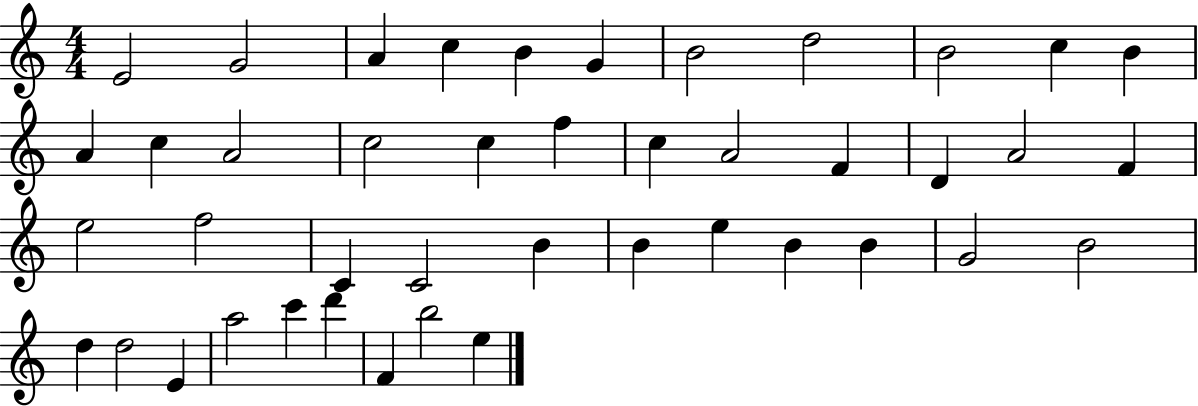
E4/h G4/h A4/q C5/q B4/q G4/q B4/h D5/h B4/h C5/q B4/q A4/q C5/q A4/h C5/h C5/q F5/q C5/q A4/h F4/q D4/q A4/h F4/q E5/h F5/h C4/q C4/h B4/q B4/q E5/q B4/q B4/q G4/h B4/h D5/q D5/h E4/q A5/h C6/q D6/q F4/q B5/h E5/q